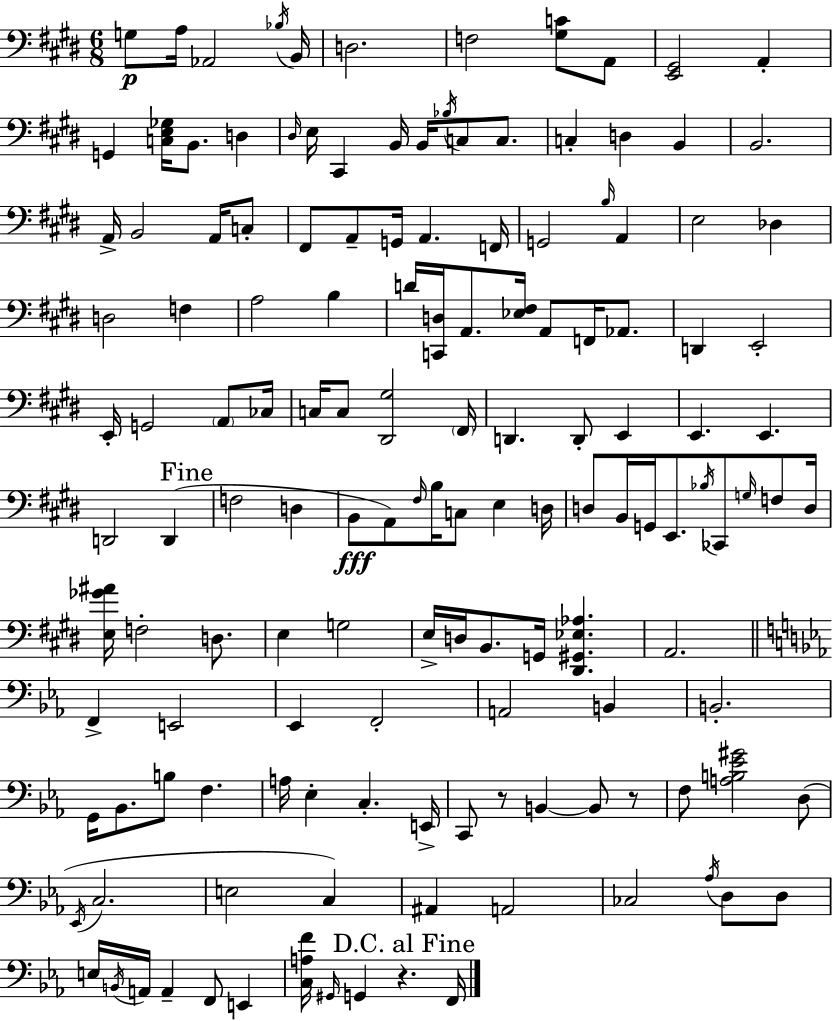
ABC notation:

X:1
T:
M:6/8
L:1/8
K:E clef=bass
!p!=G, A,/2 _A,,4 {/_B,/2} =B,,/2 | =D,6 | =F,4 [G,=C] A,, | [E,,G,,]4 .A,,2 |
=G,,2 [=C,E,_G,]/2 B,,3/2 =D,2 | {D,/2} E,/2 C,,2 B,,/2 B,,/2 {/_B,/2} =C, =C,3/2 | .=C,2 =D,2 B,,2 | B,,6 |
!accent!A,,/2 B,,4 A,,/2 .=C, | F,, !tenuto!A,, =G,,/2 A,,3 =F,,/2 | =G,,4 {B,/2} A,,2 | E,4 _D,2 |
=D,4 =F,2 | A,4 B,2 | =D/2 [=C,,=D,]/2 A,,3/2 [_E,F,]/2 A,, =F,,/2 _A,,3/2 | =D,,2 .E,,4 |
.E,,/2 =G,,4 A,, _C,/2 | =C,/2 =C, [D,,G,]4 F,,/2 | =D,,3 .=D,, E,,2 | E,,3 E,,3 |
=D,,4 (=D,,2 "^Fine"| =F,4 =D,2 | !fff!B,, A,,) {F,/2} B,/2 =C, E,2 =D,/2 | =D, B,,/2 =G,,/2 E,,3/2 {/_B,/2} _C,, {=G,/2} =F, =D,/2 |
[E,_G^A]/2 .=F,4 =D,3/2 | E,2 =G,4 | !accent!E,/2 =D,/2 B,,3/2 =G,,/2 [^D,,^G,,_E,_A,]3 | A,,6 ||
K:Eb clef=bass
!accent!F,,2 =E,,4 | E,,2 .F,,4 | =A,,4 =B,,2 | .=B,,6 |
G,,/2 B,,3/2 =B, F,3 | =A,/2 .E,2 .C,3 !accent!=E,,/2 | C,, z =B,,2- =B,, z | F, [=A,=B,E^G]4 (D, |
{/E,,/2} C,6 | =E,4 C,2) | ^A,,2 =A,,4 | _C,4 {/A,/2} D, D, |
=E,/2 {/=B,,/2} =A,,/2 !tenuto!=A,,2 F,, =E,,2 | [C,=A,F]/2 {^G,,/2} =G,,2 z3 F,,/2 "^D.C. al Fine"|]